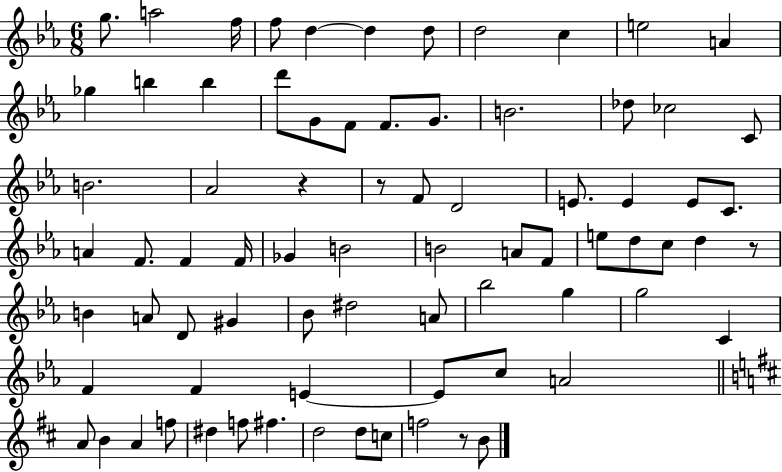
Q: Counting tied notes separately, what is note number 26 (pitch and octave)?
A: F4